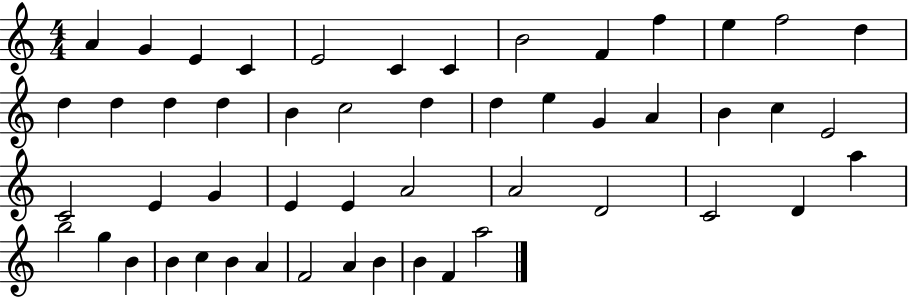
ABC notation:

X:1
T:
M:4/4
L:1/8
K:C
A2 G2 E2 C2 | E4 C2 C2 | B4 F2 f2 | e2 f4 d2 |
d2 d2 d2 d2 | B2 c4 d2 | d2 e2 G2 A2 | B2 c2 E4 |
C4 E2 G2 | E2 E2 A4 | A4 D4 | C4 D2 a2 |
b4 g2 B2 | B2 c2 B2 A2 | F4 A2 B2 | B2 F2 a4 |]